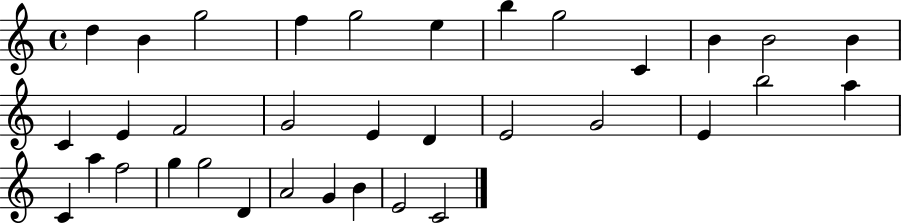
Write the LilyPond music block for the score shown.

{
  \clef treble
  \time 4/4
  \defaultTimeSignature
  \key c \major
  d''4 b'4 g''2 | f''4 g''2 e''4 | b''4 g''2 c'4 | b'4 b'2 b'4 | \break c'4 e'4 f'2 | g'2 e'4 d'4 | e'2 g'2 | e'4 b''2 a''4 | \break c'4 a''4 f''2 | g''4 g''2 d'4 | a'2 g'4 b'4 | e'2 c'2 | \break \bar "|."
}